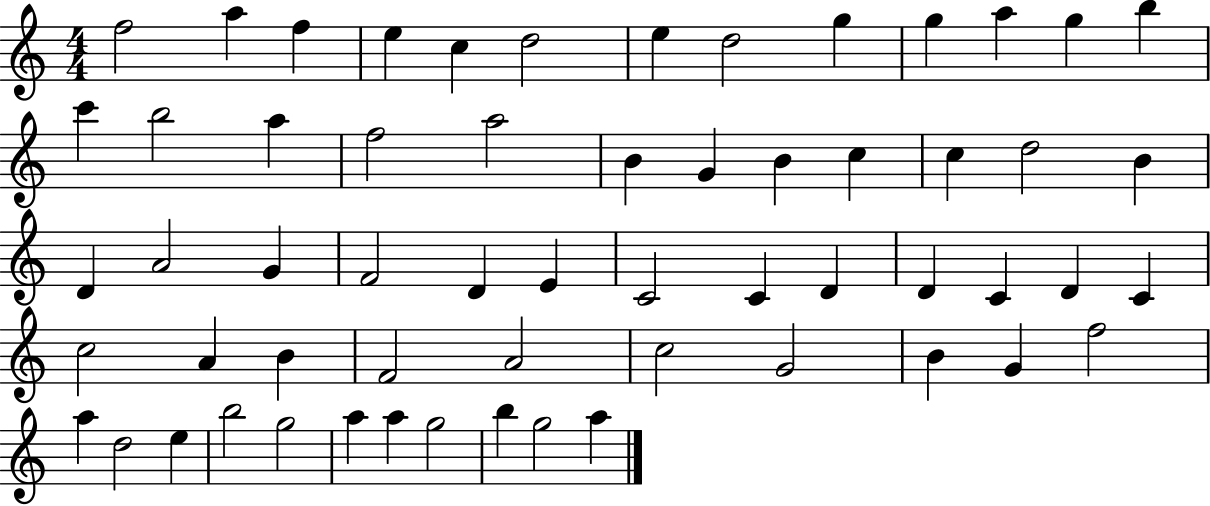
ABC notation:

X:1
T:
M:4/4
L:1/8
K:C
f4 a2 f2 | e2 c2 d4 | e2 d4 g2 | g2 a2 g2 b2 |
c'2 b4 a2 | f4 a4 | B2 G2 B2 c2 | c2 d4 B2 |
D2 A4 G2 | F4 D2 E2 | C4 C2 D2 | D2 C2 D2 C2 |
c4 A2 B2 | F4 A4 | c4 G4 | B2 G2 f4 |
a2 d4 e2 | b4 g4 | a2 a2 g4 | b2 g4 a2 |]